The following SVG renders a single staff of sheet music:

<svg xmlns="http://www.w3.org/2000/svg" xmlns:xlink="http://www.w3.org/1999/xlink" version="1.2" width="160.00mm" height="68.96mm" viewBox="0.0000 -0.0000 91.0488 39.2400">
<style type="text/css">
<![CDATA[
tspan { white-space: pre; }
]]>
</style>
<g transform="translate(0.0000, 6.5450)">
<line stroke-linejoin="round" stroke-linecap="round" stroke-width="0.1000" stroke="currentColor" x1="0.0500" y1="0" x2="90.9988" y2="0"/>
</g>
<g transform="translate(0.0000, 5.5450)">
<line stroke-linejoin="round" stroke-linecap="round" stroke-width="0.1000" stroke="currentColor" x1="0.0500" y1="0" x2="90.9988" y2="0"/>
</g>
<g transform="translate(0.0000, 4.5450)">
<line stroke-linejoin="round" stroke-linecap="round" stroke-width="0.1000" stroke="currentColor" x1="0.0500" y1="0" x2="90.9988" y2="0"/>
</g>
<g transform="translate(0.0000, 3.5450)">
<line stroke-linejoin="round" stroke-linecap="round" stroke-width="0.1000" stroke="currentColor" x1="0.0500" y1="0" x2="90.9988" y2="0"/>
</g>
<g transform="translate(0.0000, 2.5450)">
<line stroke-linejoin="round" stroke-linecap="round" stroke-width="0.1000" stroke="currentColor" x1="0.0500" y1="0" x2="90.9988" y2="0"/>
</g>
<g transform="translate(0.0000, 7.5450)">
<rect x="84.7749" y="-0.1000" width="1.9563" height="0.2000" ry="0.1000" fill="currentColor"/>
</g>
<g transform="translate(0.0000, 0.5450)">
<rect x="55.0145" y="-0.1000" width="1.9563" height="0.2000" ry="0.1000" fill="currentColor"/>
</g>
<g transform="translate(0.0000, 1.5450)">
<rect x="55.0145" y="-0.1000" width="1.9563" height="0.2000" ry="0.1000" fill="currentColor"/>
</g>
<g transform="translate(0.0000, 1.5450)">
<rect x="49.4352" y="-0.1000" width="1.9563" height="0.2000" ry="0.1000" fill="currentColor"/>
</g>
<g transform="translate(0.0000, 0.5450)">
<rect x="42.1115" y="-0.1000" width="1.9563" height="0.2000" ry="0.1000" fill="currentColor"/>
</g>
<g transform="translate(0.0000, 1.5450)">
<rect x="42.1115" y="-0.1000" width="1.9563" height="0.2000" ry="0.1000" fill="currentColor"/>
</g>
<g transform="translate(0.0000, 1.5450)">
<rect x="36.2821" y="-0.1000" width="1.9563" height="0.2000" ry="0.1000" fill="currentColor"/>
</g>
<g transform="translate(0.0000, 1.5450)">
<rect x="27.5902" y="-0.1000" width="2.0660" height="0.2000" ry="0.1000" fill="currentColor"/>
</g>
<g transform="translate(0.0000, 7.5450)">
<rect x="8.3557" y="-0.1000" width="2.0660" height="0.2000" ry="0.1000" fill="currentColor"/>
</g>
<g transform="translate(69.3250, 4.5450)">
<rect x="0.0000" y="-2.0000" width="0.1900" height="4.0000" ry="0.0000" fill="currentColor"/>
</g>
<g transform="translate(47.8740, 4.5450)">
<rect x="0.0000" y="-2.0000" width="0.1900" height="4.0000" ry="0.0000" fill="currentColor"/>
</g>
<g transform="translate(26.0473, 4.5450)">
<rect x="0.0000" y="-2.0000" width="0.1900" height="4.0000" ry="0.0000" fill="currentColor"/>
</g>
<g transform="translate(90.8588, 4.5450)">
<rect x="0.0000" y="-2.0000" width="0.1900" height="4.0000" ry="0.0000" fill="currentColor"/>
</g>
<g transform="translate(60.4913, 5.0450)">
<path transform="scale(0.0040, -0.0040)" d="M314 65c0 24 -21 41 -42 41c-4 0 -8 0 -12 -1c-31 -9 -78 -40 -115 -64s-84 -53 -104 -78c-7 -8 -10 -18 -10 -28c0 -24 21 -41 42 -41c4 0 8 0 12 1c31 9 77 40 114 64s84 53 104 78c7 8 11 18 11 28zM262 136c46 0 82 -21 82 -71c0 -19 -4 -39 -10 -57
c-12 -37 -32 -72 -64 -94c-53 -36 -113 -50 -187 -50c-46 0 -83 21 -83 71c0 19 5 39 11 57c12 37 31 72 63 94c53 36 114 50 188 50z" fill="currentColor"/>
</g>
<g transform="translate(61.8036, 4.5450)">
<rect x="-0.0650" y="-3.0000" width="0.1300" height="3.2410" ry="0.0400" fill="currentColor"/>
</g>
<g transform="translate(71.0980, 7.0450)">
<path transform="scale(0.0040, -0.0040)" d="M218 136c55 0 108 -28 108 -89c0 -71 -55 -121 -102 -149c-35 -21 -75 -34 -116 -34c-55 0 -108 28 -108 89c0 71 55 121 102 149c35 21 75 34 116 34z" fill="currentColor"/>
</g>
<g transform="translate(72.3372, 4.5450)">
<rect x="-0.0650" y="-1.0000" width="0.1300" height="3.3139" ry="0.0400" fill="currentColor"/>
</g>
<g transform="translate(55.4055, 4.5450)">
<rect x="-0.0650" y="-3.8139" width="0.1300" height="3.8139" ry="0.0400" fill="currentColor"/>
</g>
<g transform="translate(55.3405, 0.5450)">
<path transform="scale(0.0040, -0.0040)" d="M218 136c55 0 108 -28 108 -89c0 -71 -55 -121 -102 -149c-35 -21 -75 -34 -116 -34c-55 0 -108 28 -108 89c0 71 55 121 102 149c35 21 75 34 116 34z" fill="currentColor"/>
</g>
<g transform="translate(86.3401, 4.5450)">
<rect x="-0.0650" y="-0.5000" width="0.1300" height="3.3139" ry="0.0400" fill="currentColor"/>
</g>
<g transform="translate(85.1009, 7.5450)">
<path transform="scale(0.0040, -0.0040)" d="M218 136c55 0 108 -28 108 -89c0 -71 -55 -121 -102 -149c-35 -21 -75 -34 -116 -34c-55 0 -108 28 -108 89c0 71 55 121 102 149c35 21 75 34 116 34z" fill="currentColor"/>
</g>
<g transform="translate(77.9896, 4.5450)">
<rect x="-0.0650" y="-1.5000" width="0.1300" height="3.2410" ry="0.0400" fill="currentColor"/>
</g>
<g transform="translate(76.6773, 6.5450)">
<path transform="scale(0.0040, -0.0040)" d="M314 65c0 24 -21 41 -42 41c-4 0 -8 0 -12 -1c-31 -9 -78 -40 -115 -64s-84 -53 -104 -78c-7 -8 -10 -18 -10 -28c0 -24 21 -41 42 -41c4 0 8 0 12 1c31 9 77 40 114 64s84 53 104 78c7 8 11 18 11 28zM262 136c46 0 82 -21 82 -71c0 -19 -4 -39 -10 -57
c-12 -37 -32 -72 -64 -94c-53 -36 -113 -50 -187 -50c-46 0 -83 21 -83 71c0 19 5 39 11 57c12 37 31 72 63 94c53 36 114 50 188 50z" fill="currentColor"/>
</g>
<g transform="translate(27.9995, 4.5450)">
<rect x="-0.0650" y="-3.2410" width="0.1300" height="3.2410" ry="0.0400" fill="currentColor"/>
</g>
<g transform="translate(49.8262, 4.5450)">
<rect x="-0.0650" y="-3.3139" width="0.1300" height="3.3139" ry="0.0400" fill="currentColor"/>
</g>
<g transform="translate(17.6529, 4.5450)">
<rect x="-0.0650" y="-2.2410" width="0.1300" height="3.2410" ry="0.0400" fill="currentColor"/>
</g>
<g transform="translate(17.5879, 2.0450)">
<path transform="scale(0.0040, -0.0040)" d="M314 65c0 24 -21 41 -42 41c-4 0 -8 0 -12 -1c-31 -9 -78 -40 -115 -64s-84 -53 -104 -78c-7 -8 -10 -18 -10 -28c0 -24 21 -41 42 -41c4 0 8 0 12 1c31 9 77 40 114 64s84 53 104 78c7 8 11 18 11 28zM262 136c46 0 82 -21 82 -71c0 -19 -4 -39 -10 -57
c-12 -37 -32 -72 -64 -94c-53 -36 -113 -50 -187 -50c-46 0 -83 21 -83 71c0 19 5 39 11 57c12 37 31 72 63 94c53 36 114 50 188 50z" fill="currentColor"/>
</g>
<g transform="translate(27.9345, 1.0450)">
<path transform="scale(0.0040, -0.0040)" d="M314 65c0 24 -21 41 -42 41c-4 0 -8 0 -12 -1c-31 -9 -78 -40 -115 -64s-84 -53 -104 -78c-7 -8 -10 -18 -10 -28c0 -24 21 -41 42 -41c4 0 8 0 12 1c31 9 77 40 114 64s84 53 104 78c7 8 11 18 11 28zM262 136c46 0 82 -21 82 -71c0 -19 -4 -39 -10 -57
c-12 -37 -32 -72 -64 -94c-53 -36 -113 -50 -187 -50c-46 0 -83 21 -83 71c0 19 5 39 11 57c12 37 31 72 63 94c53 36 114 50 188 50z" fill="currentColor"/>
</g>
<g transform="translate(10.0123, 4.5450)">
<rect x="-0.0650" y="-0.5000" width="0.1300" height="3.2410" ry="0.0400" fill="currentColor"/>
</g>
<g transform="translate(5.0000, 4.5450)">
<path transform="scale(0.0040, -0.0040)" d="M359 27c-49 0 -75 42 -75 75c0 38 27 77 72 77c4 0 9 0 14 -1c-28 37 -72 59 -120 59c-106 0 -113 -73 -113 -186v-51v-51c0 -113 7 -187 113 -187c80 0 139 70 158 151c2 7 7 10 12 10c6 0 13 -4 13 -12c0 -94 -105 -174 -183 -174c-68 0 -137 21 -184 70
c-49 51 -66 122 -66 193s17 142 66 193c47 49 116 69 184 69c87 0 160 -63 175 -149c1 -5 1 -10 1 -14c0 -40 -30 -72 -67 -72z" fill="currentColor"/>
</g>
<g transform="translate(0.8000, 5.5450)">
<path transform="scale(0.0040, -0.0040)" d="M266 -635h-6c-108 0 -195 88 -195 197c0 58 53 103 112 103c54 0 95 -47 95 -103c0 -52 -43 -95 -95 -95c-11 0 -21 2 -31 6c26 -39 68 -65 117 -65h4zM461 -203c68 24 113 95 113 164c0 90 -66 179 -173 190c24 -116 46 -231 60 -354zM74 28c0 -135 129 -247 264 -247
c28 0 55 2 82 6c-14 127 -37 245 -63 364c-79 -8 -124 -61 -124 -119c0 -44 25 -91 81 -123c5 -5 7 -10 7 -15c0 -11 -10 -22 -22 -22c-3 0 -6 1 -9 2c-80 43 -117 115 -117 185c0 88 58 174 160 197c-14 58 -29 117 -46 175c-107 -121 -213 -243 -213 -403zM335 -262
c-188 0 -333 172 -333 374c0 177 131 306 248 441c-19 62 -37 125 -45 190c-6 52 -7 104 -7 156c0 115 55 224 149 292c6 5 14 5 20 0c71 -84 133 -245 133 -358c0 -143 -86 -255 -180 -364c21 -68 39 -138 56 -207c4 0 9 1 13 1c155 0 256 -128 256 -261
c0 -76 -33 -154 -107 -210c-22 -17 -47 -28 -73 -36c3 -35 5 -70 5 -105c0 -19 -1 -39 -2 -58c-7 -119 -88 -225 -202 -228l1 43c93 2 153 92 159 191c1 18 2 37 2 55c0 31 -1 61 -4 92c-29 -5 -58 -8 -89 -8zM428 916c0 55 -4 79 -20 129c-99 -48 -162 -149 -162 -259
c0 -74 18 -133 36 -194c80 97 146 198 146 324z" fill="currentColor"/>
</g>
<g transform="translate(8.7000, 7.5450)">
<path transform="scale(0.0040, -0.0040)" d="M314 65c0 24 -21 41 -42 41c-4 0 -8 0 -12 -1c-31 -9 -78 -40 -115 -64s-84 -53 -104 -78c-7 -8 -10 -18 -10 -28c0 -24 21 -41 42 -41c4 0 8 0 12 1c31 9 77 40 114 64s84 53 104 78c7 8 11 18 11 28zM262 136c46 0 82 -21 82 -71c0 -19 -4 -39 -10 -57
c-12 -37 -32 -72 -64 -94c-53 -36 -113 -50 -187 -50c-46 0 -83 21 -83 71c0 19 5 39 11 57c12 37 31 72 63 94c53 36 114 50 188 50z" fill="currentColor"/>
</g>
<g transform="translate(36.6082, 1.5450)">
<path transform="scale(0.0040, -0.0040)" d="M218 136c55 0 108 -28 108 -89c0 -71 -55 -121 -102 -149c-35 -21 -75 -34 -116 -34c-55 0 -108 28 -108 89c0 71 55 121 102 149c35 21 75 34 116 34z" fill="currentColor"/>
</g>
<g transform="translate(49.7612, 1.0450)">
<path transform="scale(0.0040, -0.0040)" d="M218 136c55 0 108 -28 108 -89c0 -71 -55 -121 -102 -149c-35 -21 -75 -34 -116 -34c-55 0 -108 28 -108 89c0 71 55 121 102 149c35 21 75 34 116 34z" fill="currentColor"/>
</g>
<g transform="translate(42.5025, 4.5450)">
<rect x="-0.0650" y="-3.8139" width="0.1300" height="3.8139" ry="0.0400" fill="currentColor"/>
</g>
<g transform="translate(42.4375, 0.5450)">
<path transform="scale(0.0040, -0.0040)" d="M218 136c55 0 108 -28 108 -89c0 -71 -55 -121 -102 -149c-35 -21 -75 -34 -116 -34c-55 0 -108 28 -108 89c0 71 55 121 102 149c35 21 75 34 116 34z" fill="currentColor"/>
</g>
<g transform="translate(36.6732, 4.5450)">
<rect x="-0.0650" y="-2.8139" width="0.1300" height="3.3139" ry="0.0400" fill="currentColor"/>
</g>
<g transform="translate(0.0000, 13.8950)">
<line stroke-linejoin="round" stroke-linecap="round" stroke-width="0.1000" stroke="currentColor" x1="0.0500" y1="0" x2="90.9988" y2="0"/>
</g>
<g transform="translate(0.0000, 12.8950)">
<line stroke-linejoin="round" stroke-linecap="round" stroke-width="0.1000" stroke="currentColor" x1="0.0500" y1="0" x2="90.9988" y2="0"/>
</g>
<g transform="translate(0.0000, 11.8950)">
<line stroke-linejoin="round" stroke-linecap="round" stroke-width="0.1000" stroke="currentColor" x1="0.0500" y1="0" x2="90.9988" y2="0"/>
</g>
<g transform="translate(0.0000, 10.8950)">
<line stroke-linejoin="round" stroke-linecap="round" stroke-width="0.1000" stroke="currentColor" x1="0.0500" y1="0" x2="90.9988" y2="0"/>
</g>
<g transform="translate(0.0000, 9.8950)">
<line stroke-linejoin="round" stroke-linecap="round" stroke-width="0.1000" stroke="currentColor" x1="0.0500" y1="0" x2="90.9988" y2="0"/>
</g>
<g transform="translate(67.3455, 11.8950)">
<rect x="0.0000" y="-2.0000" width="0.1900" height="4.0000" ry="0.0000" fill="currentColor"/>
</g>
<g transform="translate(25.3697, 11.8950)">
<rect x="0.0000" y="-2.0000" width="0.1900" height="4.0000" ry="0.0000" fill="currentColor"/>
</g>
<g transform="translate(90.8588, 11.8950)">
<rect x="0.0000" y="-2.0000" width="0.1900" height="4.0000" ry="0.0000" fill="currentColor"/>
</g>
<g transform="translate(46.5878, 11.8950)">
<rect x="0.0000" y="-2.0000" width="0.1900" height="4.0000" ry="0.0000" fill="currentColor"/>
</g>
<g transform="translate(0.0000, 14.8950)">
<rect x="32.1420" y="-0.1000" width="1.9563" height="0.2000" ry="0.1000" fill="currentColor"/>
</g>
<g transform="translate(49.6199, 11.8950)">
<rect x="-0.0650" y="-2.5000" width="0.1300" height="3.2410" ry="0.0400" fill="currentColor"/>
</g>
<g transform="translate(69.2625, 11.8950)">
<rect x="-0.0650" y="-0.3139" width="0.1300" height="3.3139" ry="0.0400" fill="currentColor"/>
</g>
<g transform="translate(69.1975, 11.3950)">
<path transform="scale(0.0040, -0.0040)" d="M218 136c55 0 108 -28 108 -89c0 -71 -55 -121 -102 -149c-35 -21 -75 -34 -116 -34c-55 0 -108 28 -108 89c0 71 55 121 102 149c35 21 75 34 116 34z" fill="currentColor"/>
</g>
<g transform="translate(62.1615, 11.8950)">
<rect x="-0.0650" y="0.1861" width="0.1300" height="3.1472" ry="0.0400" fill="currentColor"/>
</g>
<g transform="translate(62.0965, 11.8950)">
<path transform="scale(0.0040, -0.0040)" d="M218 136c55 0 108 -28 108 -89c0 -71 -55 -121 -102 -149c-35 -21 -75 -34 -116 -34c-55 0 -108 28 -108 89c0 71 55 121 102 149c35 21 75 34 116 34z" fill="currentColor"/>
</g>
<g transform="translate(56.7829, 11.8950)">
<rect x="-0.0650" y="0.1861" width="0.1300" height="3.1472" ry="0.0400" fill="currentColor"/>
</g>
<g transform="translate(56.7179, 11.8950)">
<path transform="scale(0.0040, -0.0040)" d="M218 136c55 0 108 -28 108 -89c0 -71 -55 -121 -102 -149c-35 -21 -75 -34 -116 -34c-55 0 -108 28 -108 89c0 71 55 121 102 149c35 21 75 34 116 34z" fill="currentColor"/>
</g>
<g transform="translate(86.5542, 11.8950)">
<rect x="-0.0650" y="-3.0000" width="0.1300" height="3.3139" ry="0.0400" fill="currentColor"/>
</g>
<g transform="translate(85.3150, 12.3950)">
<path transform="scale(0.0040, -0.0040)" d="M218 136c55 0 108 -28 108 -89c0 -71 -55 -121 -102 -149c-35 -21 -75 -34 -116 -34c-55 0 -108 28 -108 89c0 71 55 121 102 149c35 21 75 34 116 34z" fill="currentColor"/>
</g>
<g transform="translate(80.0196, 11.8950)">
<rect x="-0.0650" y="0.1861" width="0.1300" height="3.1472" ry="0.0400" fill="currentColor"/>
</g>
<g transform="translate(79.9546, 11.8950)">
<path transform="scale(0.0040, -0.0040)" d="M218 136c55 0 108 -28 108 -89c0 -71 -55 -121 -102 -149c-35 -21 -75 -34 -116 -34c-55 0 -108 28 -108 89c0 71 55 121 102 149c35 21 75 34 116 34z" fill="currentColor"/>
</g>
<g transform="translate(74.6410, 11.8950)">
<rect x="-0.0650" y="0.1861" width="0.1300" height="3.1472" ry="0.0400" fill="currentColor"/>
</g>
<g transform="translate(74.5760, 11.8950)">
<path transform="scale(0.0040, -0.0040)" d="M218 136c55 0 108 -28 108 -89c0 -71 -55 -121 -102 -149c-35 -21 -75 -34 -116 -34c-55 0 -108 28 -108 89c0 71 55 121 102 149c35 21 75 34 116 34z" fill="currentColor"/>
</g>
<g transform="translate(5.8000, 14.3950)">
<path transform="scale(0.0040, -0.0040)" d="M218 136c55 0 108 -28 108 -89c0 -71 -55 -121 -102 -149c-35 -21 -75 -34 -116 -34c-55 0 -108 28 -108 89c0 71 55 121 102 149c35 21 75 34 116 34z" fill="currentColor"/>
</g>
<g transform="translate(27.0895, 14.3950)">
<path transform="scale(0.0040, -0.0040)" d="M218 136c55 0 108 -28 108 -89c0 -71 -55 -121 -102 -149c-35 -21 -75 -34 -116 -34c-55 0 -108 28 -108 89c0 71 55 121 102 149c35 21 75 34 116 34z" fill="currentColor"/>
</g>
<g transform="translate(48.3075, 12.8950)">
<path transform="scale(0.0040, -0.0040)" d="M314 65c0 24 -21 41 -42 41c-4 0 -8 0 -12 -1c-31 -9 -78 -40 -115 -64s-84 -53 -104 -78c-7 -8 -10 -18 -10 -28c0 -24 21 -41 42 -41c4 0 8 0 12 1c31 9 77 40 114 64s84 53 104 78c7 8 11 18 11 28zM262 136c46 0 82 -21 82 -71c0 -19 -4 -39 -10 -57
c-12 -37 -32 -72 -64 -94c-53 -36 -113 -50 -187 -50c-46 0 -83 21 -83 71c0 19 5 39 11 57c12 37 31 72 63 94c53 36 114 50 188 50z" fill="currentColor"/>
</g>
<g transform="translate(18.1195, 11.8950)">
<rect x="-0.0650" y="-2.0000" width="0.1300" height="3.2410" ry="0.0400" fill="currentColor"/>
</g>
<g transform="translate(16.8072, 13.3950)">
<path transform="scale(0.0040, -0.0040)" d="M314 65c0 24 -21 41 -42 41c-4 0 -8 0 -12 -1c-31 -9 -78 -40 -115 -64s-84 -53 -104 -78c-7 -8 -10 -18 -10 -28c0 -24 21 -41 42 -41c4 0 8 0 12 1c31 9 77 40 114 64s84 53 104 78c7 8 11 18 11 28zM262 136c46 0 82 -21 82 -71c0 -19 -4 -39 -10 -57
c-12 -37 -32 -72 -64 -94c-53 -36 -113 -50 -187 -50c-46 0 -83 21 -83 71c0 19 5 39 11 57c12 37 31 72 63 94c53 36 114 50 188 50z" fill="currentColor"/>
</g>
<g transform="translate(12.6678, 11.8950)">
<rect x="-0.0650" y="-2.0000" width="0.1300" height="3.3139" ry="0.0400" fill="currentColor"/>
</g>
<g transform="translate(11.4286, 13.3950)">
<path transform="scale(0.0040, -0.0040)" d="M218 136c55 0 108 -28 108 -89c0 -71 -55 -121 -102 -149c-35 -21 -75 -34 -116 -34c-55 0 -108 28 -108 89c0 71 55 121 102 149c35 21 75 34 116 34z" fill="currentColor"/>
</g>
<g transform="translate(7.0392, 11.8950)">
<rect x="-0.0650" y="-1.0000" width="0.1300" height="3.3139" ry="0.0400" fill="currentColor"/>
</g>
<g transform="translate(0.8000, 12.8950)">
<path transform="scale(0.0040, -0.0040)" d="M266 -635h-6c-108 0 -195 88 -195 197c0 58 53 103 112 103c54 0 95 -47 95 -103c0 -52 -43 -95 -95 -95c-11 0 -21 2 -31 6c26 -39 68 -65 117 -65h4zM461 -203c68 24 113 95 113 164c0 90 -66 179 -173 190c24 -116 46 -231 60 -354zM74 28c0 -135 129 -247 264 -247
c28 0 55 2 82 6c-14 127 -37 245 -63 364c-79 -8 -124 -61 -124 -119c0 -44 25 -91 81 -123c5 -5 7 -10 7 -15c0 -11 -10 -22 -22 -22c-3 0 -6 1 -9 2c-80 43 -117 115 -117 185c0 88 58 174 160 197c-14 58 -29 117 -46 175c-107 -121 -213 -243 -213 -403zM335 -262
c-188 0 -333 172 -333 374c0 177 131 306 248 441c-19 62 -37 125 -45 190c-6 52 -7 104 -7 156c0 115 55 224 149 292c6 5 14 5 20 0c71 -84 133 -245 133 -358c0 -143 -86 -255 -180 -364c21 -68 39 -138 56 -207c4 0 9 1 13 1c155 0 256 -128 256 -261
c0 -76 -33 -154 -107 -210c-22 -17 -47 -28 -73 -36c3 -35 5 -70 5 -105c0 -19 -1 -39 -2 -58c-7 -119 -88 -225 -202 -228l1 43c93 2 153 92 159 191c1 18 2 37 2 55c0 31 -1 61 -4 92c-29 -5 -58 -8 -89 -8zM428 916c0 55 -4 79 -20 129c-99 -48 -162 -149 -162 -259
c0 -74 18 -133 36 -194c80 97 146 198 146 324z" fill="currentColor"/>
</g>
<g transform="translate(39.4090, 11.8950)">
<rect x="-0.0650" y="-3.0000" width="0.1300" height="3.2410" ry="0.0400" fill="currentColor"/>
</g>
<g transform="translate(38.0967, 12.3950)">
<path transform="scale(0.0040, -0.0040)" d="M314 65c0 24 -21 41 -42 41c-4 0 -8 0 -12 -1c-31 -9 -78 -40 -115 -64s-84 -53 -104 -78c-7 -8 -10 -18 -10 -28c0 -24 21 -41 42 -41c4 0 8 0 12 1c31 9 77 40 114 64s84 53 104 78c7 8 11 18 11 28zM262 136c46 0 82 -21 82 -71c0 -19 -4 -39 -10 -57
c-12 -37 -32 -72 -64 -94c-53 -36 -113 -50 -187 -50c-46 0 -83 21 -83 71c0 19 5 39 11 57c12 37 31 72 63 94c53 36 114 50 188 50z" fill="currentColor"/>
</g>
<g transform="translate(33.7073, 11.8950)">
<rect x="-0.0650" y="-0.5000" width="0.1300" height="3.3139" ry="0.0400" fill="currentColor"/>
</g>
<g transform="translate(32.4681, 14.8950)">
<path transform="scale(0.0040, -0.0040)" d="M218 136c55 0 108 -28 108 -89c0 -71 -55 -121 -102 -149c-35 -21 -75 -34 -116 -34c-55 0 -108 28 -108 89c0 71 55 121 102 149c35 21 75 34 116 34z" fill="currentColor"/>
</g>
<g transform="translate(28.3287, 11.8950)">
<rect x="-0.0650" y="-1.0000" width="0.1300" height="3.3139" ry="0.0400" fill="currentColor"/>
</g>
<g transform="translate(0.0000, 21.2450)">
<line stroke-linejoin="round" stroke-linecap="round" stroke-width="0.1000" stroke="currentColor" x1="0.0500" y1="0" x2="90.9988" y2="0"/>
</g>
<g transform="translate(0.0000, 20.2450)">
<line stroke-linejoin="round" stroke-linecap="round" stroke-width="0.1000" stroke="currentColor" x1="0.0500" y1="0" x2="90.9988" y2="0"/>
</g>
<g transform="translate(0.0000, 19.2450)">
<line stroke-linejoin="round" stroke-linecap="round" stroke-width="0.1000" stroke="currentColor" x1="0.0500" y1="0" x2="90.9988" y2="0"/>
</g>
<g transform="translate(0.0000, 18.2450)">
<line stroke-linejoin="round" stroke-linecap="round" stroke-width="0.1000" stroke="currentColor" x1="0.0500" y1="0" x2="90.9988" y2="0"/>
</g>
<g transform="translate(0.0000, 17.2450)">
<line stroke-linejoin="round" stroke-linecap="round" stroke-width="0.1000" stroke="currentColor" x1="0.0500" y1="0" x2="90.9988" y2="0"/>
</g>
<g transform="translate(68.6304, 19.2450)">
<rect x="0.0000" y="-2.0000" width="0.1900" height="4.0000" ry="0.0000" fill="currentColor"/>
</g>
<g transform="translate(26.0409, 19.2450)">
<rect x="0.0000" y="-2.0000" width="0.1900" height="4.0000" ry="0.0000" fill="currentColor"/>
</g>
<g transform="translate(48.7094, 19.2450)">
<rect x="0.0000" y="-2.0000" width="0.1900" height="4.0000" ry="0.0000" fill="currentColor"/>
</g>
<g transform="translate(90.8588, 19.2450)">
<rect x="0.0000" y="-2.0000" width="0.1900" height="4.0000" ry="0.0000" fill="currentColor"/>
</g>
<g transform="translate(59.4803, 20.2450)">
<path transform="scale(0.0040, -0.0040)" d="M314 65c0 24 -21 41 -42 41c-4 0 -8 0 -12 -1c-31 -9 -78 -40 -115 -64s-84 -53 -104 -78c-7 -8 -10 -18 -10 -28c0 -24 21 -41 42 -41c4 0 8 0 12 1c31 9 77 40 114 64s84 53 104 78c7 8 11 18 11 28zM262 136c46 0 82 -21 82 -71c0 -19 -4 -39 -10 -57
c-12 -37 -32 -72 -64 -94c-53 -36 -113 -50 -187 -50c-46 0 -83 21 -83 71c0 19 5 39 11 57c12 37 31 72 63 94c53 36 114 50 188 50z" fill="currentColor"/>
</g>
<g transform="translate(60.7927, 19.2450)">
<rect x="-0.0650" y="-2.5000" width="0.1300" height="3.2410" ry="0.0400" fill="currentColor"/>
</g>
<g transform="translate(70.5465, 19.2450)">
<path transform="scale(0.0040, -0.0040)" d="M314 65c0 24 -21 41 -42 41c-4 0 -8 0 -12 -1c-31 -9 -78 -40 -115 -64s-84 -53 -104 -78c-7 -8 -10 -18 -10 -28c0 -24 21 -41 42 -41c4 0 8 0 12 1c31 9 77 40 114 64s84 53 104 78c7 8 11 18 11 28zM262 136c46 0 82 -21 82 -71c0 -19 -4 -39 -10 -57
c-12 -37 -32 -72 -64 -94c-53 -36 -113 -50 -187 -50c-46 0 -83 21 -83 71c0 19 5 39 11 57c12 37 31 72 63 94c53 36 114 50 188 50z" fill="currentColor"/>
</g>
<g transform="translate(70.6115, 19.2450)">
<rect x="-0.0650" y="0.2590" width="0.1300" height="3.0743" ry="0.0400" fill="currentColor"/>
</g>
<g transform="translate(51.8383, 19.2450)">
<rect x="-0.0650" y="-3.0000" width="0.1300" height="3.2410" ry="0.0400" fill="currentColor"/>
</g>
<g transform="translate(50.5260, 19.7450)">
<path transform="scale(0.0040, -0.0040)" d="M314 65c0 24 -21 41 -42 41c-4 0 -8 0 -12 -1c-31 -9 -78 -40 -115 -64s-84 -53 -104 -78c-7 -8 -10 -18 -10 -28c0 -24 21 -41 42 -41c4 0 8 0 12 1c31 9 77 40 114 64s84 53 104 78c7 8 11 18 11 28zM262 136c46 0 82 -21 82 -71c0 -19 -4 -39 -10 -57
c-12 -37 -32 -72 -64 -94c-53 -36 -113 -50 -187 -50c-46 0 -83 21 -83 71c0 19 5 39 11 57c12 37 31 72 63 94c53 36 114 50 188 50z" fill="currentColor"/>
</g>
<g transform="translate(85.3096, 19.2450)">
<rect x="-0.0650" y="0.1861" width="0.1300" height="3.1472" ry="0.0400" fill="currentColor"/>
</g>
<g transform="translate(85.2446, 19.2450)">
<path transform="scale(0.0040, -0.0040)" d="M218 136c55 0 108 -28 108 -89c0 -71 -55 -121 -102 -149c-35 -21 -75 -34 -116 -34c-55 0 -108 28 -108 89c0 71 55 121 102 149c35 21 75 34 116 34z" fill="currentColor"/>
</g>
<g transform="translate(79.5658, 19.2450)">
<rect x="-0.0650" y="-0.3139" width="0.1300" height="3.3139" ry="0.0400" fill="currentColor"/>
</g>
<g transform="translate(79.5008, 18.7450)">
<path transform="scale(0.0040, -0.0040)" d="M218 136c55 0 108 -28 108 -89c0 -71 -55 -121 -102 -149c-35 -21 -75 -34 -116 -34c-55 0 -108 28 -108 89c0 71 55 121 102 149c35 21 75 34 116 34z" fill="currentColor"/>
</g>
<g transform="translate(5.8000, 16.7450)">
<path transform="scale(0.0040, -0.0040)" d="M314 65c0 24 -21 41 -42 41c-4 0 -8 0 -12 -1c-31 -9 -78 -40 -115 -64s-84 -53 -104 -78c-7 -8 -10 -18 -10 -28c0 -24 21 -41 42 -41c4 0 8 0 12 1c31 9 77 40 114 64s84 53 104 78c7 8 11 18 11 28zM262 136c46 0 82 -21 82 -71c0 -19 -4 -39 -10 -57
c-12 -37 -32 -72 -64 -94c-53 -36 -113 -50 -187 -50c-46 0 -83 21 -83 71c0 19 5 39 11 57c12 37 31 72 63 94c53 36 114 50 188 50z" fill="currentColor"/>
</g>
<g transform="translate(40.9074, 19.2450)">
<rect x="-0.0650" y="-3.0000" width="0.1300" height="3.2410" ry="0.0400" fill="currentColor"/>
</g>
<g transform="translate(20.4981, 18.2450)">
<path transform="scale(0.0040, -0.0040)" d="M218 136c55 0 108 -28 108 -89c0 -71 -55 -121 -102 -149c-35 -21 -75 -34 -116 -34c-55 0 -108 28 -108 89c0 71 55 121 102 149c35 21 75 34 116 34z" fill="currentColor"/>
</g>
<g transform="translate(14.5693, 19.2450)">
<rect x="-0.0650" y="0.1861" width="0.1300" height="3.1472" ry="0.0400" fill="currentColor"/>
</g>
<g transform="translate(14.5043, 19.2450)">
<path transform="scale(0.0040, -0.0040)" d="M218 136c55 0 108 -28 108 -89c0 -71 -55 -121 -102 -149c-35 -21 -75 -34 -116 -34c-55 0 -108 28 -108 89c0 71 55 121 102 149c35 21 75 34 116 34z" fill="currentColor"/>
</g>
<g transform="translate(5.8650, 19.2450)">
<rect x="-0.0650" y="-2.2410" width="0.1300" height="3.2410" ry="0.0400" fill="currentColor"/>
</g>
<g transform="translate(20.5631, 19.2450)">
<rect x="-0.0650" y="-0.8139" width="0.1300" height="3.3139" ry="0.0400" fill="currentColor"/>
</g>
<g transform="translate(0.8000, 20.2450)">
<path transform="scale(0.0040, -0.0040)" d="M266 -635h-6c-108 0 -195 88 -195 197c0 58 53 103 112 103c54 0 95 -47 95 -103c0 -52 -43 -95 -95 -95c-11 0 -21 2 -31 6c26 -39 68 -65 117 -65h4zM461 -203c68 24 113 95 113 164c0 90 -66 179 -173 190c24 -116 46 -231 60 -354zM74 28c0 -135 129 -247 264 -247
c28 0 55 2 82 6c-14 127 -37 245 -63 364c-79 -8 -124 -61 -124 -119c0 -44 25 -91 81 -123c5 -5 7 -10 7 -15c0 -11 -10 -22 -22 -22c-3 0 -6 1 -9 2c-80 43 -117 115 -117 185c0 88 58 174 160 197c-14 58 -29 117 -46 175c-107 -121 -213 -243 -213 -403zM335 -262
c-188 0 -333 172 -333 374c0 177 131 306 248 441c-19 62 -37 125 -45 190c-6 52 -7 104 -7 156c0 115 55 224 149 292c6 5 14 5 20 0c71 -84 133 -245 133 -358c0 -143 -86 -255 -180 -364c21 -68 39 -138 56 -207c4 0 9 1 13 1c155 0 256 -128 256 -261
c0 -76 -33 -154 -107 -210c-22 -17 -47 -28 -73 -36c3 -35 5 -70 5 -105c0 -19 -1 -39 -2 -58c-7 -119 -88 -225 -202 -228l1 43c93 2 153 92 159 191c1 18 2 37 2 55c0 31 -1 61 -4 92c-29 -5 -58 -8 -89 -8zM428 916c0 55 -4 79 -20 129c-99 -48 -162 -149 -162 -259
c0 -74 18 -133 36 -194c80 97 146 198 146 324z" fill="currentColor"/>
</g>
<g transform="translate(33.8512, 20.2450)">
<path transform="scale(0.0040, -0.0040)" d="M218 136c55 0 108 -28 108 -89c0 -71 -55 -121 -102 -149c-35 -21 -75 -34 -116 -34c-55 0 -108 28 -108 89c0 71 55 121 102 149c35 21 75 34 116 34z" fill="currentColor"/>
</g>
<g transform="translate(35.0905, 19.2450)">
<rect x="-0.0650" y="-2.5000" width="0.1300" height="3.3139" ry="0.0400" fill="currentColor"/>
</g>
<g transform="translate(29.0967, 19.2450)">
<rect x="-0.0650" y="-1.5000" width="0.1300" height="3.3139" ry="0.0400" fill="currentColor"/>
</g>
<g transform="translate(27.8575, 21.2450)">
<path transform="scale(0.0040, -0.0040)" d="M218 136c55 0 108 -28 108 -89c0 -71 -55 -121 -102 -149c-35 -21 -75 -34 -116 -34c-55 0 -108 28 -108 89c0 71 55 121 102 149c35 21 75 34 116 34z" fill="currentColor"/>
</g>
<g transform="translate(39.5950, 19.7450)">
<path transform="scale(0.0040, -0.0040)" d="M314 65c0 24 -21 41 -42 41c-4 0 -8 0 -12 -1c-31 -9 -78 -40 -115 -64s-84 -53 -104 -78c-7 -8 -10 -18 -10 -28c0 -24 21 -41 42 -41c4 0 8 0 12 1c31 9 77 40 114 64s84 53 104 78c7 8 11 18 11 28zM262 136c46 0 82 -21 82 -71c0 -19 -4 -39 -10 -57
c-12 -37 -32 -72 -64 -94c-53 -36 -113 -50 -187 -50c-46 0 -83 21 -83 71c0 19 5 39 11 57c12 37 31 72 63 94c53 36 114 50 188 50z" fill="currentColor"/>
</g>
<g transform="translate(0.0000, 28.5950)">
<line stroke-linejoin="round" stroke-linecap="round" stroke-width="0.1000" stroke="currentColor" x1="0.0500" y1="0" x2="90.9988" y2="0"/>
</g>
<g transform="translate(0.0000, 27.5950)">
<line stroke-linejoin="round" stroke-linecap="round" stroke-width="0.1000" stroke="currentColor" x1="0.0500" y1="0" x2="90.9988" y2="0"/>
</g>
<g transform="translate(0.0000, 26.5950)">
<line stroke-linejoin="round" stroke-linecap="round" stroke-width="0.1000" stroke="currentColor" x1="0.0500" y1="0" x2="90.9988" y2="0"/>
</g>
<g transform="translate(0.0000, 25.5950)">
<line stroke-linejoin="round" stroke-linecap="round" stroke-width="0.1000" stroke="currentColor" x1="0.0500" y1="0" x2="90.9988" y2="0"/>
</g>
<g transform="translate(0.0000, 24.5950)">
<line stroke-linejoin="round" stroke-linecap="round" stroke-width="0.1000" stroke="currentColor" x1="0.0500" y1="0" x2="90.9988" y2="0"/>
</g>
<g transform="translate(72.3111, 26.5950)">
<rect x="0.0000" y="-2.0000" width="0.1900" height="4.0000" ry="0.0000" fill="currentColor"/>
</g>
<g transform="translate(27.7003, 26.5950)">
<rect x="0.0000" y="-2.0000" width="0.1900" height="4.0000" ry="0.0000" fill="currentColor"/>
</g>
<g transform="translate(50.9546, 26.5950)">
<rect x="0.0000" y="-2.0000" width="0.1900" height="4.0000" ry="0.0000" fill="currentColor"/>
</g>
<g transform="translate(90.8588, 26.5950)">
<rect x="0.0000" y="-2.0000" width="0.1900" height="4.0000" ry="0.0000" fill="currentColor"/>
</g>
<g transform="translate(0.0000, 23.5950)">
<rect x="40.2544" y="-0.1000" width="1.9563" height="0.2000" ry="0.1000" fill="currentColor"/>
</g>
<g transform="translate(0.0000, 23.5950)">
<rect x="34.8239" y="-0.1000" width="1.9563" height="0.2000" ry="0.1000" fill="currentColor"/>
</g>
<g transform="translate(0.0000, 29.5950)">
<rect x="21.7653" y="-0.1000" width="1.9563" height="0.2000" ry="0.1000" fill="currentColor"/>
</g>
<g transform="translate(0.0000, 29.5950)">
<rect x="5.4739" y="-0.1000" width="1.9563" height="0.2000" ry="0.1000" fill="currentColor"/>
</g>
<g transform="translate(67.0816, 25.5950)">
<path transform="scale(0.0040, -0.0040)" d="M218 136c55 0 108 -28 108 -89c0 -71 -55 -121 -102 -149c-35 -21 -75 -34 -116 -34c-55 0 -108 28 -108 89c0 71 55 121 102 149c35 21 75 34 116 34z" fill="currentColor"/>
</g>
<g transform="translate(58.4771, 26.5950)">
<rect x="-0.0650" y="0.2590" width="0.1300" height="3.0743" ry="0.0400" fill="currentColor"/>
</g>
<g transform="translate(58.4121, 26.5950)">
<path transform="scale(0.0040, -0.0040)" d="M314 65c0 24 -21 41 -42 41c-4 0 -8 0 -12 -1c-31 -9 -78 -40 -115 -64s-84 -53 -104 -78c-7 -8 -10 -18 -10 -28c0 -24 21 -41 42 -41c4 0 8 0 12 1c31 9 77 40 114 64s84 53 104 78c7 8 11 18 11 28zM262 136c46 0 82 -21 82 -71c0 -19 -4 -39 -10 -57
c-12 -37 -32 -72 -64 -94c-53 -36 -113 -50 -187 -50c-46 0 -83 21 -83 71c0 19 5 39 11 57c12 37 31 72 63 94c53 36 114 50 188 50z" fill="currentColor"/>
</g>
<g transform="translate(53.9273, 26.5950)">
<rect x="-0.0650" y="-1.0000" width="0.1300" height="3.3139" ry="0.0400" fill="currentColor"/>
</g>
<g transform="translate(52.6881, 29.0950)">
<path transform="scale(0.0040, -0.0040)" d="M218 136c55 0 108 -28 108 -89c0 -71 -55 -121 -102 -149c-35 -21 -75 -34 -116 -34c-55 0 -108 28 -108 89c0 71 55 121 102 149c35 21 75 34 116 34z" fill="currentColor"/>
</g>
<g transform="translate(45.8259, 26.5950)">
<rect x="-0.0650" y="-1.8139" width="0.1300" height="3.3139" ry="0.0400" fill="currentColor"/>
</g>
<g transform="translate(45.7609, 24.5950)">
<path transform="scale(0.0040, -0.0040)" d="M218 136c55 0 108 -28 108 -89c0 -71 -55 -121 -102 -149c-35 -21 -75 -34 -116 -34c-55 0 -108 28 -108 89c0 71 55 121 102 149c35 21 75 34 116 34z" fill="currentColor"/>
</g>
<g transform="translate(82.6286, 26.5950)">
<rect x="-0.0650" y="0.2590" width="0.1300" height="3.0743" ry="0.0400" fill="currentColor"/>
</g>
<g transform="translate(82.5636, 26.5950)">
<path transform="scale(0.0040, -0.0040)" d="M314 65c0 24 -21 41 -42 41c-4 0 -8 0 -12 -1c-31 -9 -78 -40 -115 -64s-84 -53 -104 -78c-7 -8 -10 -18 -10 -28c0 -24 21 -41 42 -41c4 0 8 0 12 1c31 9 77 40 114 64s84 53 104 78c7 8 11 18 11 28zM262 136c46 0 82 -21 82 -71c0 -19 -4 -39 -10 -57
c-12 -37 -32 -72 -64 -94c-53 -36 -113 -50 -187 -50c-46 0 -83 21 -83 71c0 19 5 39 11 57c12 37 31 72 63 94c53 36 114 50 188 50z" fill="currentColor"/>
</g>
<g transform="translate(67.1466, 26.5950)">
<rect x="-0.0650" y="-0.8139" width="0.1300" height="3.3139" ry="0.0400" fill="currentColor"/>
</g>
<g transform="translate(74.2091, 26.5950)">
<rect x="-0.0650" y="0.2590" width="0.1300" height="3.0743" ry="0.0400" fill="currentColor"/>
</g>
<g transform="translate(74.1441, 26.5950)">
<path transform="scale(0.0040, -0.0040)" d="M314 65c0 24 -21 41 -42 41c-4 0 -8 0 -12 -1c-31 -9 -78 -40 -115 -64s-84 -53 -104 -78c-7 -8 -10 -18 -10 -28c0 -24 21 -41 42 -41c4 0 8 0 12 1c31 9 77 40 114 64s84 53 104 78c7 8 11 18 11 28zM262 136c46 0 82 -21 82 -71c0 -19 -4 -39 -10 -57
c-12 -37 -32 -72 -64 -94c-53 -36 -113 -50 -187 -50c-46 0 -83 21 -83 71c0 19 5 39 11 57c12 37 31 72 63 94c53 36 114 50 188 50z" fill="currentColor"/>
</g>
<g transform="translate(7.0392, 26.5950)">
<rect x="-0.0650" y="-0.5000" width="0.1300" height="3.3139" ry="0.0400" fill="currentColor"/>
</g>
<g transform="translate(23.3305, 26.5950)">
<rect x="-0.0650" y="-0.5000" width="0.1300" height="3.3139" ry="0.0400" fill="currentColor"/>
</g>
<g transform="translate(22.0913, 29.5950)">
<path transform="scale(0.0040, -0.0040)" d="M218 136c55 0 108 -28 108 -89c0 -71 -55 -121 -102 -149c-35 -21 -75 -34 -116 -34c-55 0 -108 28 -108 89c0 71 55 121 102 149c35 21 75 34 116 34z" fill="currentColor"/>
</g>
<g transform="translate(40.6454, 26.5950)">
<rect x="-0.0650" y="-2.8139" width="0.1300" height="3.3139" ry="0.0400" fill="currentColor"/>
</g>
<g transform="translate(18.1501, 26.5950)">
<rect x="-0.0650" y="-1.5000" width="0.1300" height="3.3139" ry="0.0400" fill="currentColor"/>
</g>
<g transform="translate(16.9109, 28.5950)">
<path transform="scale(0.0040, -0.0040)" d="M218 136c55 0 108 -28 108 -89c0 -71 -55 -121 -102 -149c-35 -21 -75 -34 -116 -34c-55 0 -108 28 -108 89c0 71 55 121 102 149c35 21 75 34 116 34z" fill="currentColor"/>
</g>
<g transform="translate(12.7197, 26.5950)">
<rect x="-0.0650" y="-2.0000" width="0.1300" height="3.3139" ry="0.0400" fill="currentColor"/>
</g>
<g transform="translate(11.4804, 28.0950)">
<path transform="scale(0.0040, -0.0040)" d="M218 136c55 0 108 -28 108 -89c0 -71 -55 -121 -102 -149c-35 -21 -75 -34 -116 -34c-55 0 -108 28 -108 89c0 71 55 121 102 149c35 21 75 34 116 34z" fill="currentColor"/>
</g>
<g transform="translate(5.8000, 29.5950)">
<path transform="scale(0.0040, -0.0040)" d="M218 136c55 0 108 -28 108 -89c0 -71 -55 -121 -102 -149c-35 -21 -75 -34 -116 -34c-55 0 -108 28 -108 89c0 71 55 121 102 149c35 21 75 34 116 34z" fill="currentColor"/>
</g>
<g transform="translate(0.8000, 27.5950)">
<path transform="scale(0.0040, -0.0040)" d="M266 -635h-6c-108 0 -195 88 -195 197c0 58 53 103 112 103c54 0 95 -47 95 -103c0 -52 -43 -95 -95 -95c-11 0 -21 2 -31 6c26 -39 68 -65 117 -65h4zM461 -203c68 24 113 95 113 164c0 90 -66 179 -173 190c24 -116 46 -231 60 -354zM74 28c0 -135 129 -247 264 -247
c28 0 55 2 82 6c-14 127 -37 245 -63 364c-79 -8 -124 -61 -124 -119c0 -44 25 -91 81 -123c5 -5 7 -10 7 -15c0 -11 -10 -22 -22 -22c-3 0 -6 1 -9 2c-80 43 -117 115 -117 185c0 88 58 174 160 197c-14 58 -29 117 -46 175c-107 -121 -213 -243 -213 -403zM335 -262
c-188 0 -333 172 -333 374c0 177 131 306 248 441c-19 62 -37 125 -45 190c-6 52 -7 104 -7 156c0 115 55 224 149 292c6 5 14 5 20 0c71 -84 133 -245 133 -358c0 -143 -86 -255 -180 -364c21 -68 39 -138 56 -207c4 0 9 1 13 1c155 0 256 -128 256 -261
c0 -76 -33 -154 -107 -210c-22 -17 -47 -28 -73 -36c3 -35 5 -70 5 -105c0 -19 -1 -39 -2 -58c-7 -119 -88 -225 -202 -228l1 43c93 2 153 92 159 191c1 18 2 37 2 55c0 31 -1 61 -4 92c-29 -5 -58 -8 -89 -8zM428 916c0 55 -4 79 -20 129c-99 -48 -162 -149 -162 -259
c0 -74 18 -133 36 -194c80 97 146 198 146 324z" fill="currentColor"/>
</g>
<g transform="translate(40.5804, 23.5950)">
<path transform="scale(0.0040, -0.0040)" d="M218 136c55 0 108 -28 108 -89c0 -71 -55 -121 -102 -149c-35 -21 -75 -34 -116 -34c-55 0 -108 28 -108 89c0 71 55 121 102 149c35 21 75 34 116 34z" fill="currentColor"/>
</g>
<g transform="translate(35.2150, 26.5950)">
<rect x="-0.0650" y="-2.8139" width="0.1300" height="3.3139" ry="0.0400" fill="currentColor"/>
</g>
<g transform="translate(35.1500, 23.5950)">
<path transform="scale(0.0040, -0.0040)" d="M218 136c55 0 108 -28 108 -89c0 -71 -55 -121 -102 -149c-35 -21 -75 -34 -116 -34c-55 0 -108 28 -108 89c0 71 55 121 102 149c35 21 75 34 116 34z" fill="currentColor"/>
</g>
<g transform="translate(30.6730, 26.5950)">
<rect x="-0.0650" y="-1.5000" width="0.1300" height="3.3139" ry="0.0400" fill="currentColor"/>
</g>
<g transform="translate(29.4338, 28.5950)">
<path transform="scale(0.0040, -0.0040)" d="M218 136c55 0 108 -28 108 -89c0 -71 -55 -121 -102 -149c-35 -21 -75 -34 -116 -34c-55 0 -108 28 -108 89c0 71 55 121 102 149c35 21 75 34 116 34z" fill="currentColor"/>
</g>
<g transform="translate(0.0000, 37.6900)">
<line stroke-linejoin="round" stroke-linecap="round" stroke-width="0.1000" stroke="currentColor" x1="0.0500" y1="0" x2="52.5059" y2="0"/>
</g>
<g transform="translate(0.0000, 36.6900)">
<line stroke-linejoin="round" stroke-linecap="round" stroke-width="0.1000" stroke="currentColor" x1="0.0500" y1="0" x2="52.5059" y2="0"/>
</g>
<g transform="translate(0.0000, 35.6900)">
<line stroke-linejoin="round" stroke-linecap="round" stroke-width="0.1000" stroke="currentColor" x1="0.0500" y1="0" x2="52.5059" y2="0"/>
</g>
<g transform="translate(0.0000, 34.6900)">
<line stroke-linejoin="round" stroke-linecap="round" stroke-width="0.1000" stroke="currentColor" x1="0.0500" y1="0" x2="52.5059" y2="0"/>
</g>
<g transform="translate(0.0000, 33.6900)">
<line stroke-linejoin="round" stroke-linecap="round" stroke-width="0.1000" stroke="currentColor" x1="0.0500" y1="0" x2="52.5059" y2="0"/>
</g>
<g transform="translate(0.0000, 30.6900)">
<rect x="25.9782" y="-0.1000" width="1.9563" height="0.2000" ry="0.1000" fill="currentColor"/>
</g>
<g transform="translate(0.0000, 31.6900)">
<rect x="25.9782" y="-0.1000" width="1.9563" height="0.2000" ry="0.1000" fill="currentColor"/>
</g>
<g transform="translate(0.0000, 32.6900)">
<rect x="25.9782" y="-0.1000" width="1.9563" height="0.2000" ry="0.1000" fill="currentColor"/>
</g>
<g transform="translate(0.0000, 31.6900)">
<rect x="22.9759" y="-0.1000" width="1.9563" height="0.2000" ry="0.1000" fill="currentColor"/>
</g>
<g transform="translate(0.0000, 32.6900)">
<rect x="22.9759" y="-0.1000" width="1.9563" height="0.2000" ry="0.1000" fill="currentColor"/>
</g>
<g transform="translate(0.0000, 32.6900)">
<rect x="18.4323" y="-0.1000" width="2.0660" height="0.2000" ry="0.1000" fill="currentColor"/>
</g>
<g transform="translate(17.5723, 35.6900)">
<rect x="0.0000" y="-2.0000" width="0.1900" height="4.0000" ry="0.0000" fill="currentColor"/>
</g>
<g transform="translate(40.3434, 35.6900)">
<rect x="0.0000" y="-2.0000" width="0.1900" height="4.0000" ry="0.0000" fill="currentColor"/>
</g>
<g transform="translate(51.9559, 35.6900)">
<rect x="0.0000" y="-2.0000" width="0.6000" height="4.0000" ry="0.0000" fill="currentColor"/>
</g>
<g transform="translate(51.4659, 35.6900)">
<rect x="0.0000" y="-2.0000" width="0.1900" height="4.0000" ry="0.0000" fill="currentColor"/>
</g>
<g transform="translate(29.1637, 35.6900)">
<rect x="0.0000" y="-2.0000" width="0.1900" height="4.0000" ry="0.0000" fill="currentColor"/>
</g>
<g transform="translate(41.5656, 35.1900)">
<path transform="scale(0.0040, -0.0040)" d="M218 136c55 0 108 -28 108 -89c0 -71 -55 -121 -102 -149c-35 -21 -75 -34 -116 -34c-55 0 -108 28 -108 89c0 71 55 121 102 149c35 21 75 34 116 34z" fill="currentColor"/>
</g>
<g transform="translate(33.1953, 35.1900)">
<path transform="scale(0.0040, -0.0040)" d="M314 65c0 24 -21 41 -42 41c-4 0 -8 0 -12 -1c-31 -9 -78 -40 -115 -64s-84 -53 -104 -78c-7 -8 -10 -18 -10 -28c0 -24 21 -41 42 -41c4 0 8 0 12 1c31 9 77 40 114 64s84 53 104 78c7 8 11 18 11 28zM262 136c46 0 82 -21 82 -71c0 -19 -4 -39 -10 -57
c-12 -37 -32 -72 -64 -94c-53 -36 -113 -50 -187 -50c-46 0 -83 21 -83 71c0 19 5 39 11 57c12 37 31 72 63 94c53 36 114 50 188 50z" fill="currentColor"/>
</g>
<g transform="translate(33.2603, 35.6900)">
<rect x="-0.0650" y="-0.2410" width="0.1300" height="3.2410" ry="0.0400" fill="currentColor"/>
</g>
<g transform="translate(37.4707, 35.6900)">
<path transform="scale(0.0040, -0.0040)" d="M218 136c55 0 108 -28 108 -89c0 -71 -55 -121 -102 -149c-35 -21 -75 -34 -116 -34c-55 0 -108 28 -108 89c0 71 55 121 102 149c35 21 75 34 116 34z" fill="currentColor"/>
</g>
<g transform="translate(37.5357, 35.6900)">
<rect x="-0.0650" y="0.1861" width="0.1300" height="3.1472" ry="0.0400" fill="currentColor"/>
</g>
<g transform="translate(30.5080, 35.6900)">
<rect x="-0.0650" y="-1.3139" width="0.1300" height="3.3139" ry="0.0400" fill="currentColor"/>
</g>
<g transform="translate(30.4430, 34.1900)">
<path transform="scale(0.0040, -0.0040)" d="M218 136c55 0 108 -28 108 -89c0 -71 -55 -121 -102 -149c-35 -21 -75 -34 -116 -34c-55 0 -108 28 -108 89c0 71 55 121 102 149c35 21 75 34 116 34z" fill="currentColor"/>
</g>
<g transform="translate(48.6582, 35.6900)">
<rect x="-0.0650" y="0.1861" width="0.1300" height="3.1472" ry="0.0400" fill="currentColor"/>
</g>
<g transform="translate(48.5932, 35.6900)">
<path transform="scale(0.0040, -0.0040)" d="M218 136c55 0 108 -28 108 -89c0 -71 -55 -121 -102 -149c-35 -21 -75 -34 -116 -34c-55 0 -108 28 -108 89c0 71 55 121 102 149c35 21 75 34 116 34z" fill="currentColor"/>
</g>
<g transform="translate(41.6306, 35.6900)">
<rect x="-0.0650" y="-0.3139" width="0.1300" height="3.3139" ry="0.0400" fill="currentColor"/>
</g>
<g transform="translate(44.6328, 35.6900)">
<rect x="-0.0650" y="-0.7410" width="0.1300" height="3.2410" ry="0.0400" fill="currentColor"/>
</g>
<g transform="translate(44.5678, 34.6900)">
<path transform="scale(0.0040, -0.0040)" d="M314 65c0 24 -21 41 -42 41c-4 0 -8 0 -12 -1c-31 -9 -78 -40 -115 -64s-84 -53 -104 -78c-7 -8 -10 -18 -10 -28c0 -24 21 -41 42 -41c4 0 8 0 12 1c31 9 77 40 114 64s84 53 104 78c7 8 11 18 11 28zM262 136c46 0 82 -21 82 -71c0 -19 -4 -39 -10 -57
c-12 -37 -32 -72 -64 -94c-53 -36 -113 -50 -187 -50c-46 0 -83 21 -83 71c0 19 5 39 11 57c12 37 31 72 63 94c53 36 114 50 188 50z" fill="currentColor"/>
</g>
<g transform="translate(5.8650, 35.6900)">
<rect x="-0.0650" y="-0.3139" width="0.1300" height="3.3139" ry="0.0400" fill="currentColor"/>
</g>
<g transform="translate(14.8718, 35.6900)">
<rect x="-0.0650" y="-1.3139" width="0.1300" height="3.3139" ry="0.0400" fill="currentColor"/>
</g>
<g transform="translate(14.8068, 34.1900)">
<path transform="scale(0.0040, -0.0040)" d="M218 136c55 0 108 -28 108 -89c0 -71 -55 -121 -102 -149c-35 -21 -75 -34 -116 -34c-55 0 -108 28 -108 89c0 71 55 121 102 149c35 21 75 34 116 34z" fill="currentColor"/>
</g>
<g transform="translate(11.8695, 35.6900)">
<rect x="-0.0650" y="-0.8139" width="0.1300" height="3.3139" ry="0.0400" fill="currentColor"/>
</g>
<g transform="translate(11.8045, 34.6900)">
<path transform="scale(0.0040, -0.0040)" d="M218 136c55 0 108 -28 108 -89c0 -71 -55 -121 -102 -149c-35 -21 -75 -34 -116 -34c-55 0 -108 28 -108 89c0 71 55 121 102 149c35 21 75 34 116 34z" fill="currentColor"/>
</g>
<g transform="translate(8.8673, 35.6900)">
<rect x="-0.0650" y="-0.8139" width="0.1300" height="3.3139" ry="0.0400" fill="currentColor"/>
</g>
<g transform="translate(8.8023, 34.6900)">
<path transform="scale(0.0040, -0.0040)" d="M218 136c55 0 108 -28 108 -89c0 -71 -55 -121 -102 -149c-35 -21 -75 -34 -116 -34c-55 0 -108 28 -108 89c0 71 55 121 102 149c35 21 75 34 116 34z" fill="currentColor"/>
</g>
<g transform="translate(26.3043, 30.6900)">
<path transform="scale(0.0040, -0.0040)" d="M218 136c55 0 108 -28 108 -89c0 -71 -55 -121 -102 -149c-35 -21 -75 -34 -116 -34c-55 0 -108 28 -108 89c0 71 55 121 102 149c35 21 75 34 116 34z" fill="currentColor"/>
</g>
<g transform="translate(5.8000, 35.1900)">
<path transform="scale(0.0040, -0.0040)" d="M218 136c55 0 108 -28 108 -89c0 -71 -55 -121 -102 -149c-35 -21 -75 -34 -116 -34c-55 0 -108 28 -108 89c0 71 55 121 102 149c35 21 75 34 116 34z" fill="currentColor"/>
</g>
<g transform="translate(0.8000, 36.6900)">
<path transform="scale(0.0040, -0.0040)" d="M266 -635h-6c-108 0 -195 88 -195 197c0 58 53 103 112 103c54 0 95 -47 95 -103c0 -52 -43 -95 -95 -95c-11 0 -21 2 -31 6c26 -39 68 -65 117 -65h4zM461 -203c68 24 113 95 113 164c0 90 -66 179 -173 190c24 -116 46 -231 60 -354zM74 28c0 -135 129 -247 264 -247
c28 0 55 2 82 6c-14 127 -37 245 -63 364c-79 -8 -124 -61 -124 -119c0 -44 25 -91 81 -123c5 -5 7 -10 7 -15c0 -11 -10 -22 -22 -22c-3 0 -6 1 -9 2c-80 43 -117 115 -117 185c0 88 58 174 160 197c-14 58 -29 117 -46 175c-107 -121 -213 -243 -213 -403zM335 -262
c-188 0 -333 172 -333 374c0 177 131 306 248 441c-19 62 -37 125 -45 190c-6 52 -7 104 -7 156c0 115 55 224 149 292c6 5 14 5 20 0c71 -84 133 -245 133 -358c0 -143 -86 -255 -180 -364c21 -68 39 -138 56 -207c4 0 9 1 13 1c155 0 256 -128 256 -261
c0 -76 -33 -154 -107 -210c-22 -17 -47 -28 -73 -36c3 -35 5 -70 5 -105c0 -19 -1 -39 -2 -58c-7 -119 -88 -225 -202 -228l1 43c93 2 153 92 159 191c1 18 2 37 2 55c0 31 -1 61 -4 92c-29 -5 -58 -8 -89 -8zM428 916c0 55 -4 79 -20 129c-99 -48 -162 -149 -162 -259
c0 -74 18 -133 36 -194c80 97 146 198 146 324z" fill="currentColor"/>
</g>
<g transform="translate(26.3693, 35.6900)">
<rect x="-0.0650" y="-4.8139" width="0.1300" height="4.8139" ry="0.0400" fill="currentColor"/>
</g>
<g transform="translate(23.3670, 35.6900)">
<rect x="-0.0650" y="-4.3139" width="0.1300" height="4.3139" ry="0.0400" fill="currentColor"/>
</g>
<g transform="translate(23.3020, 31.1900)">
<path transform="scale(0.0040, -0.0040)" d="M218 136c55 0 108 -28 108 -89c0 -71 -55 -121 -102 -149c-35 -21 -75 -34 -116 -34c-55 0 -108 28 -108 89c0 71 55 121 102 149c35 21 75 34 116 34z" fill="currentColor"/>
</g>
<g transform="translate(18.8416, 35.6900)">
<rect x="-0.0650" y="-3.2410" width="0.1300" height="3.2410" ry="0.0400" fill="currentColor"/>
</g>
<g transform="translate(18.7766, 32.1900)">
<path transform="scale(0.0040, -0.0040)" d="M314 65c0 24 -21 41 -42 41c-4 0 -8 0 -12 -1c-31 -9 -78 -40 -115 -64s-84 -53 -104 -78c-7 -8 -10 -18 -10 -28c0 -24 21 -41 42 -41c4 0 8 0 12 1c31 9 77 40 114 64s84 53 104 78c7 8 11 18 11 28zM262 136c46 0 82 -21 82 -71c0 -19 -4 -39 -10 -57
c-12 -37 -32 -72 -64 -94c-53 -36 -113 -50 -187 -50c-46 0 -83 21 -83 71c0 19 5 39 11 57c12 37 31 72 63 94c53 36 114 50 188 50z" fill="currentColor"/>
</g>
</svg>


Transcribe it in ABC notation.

X:1
T:
M:C
L:1/8
K:C
C4 g4 | b4 a2 c'2 | b2 c'2 A4 | D2 E4 C2 |
D2 F2 F4 | D2 C2 A4 | G4 B2 B2 | c2 B2 B2 A2 |
g4 B2 d2 | E2 G2 A4 | A4 G4 | B4 c2 B2 |
C2 F2 E2 C2 | E2 a2 a2 f2 | D2 B4 d2 | B4 B4 |
c2 d2 d2 e2 | b4 d'2 e'2 | e2 c4 B2 | c2 d4 B2 |]